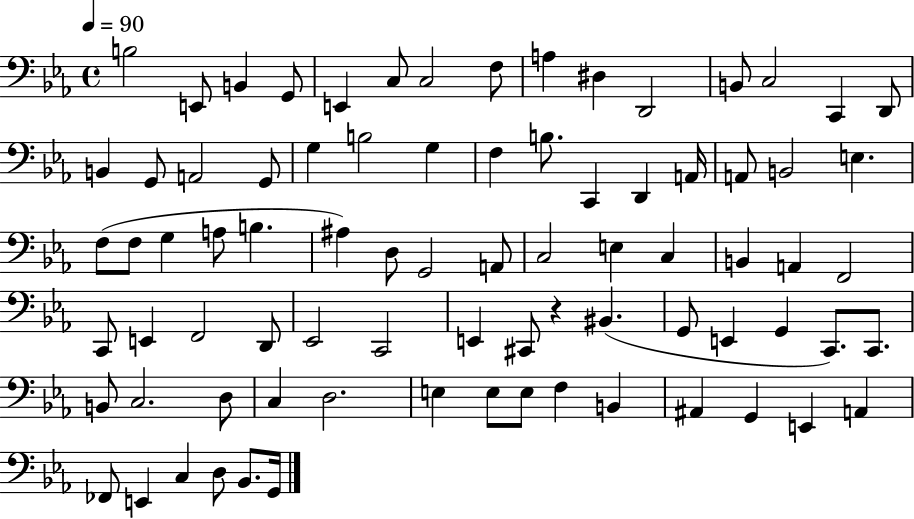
X:1
T:
M:C
L:1/8
Q:1/4=90
K:Eb clef=bass
=B,4 =E,, =B,,2 G,, | =E,,2 C, C,4 F, | =A,2 ^D,2 =D,,4 | =B,, C,4 C,,2 D,, |
=B,,2 G,, =A,,4 G,, | G,2 =B,4 G,2 | F,2 =B,3/2 C,,2 D,,2 =A,,/2 | =A,, =B,,4 =E,3 |
(F, F, G,2 =A, =B,3 | ^A,2) D, G,,4 =A,, | C,4 =E,2 C,2 | =B,,2 =A,,2 F,,4 |
C,, =E,,2 F,,4 D,, | E,,4 C,,4 | =E,,2 ^C,, z2 (^B,,3 | G,, =E,,2 G,,2 C,,3/2) C,,3/2 |
=B,, C,6 D, | C,2 D,6 | =E,2 =E, =E, F,2 =B,,2 | ^A,,2 G,,2 =E,,2 =A,,2 |
_F,, =E,,2 C,2 D, B,,3/2 G,,/2 |]